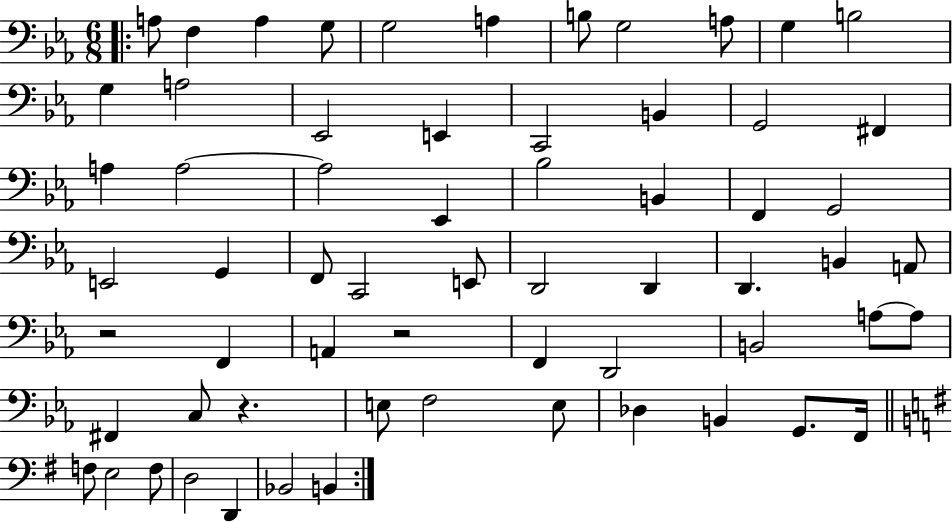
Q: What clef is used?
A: bass